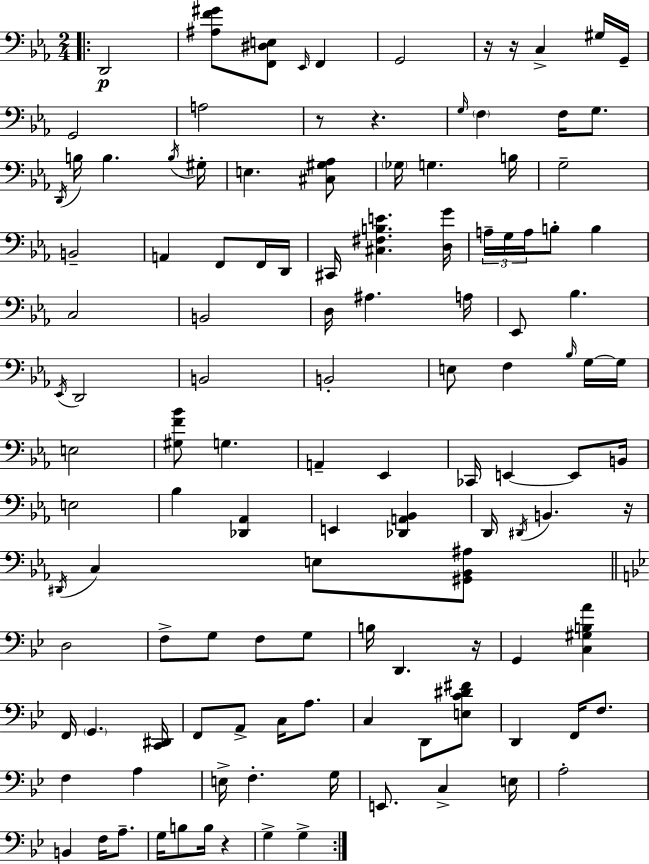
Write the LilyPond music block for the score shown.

{
  \clef bass
  \numericTimeSignature
  \time 2/4
  \key ees \major
  \repeat volta 2 { \bar ".|:" d,2\p | <ais f' gis'>8 <f, dis e>8 \grace { ees,16 } f,4 | g,2 | r16 r16 c4-> gis16 g,16-- | \break g,2 | a2 | r8 r4. | \grace { g16 } \parenthesize f4 f16 g8. | \break \acciaccatura { d,16 } b16 b4. \acciaccatura { b16 } gis16-. | e4. <cis gis aes>8 | \parenthesize ges16 g4. b16 | g2-- | \break b,2-- | a,4 f,8 f,16 d,16 | cis,16 <cis fis b e'>4. <d g'>16 | \tuplet 3/2 { a16-- g16 a16 } b8-. b4 | \break c2 | b,2 | d16 ais4. a16 | ees,8 bes4. | \break \acciaccatura { ees,16 } d,2 | b,2 | b,2-. | e8 f4 \grace { bes16 } g16~ g16 | \break e2 | <gis f' bes'>8 g4. | a,4-- ees,4 | ces,16 e,4~ e,8 b,16 | \break e2 | bes4 <des, aes,>4 | e,4 <des, a, bes,>4 | d,16 \acciaccatura { dis,16 } b,4. r16 | \break \acciaccatura { dis,16 } c4 e8 <gis, bes, ais>8 | \bar "||" \break \key g \minor d2 | f8-> g8 f8 g8 | b16 d,4. r16 | g,4 <c gis b a'>4 | \break f,16 \parenthesize g,4. <c, dis,>16 | f,8 a,8-> c16 a8. | c4 d,8 <e c' dis' fis'>8 | d,4 f,16 f8. | \break f4 a4 | e16-> f4.-. g16 | e,8. c4-> e16 | a2-. | \break b,4 f16 a8.-- | g16 b8 b16 r4 | g4-> g4-> | }
}